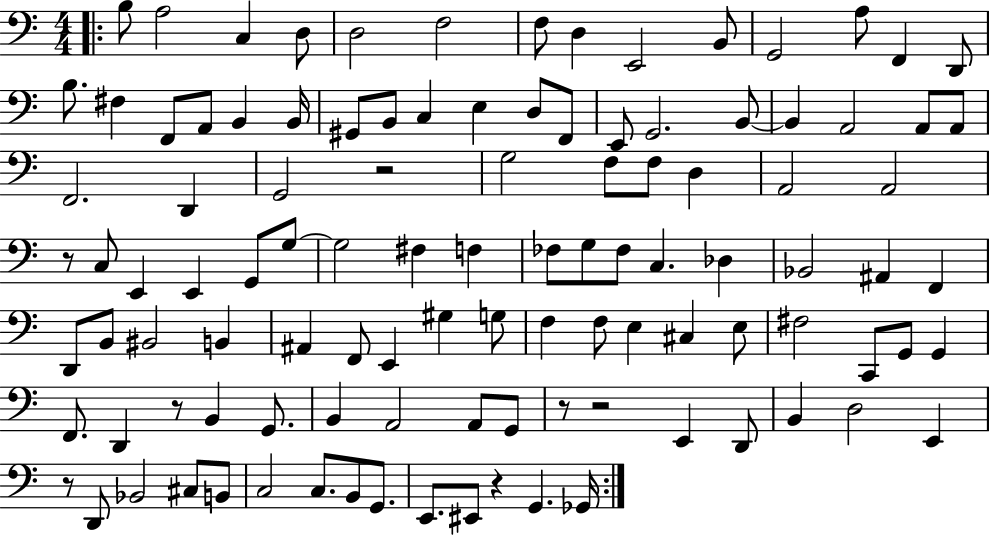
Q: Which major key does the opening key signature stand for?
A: C major